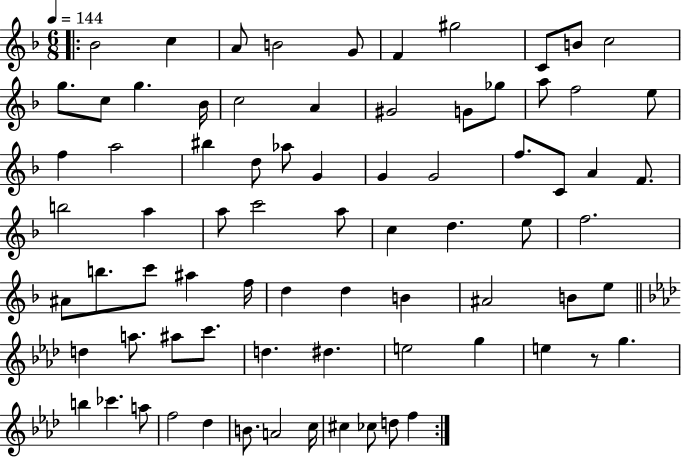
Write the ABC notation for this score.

X:1
T:
M:6/8
L:1/8
Q:1/4=144
K:F
|: B4 c2 | A =B4 G | F2 ^g4 | C =B c4 |
g3/2 c g3 B/2 | c4 A2 | ^G4 =G _g | a f4 e |
f2 a4 | ^b2 d _a G2 | G2 G4 | f3/2 C A2 F3/2 |
=b4 a2 | a c'4 a | c2 d3 e | f6 |
^A =b3/2 c' ^a2 f/2 | d2 d2 =B2 | ^A4 =B e ||
K:Ab
=d2 =a3/2 ^a c'3/2 | =d3 ^d3 | =e4 g2 | =e2 z g3 |
=b2 _c'3 =a | f4 d2 | =B3/2 =A4 c/2 | ^c2 _c =d f2 :|